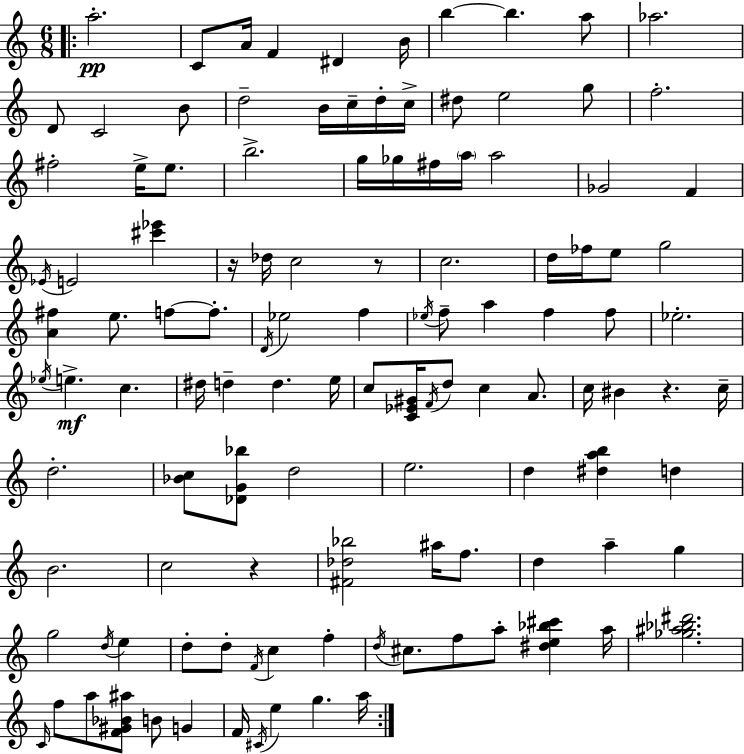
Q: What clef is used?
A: treble